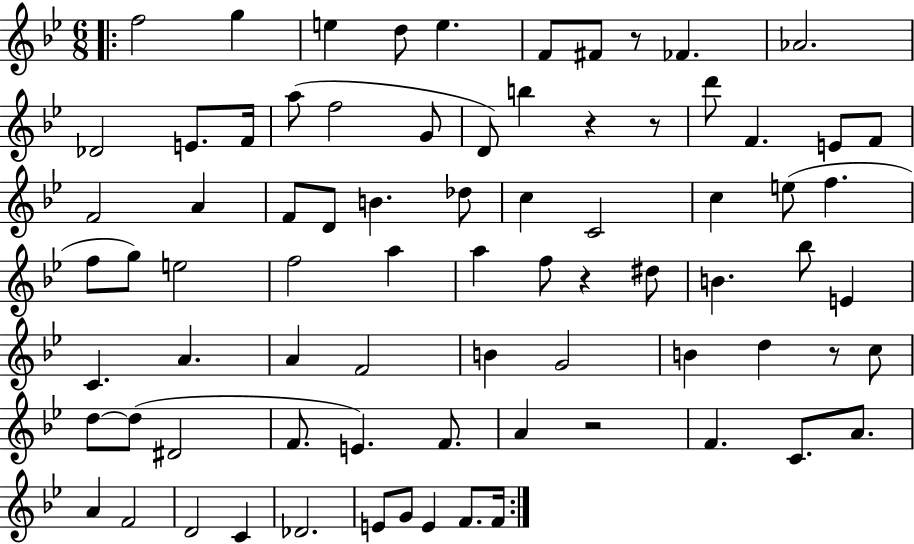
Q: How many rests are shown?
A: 6